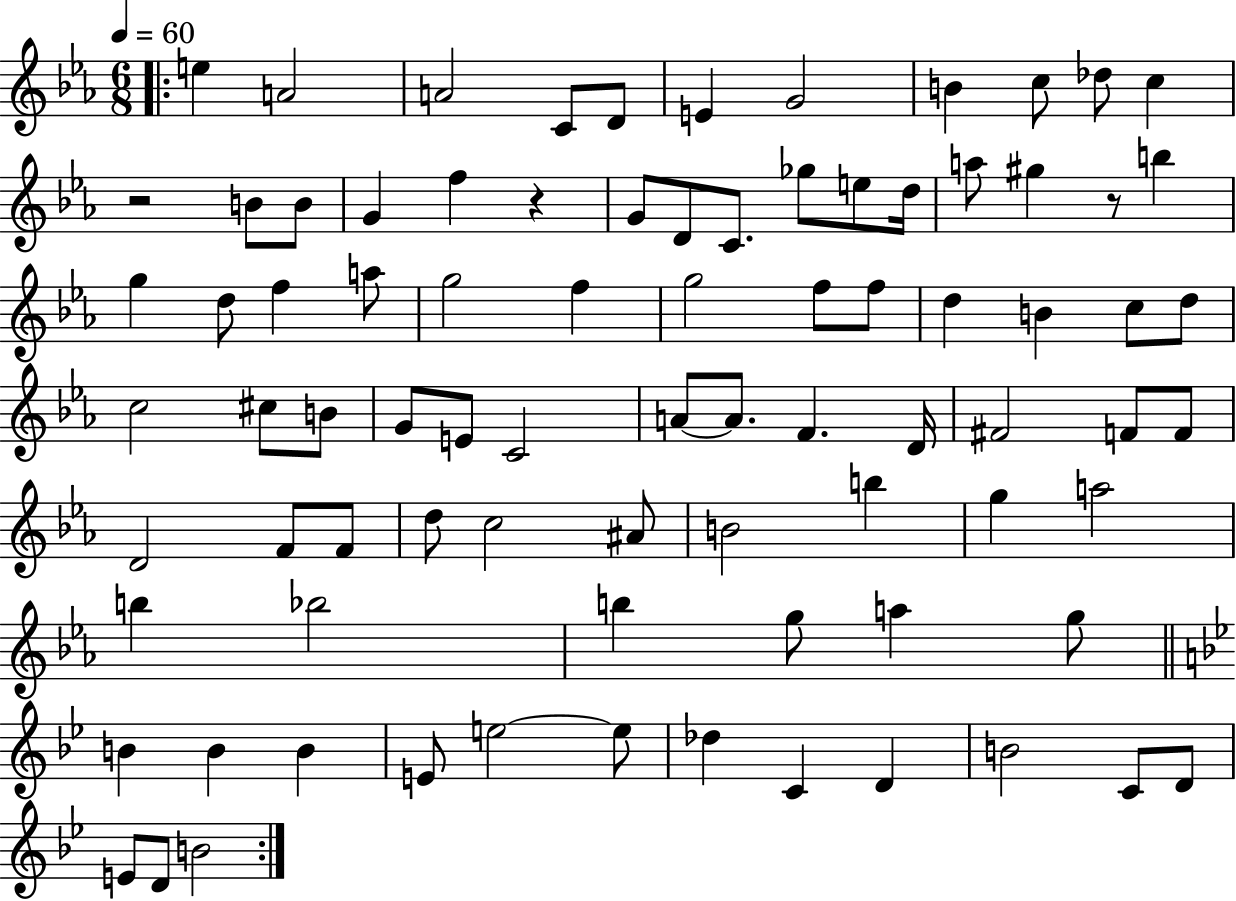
X:1
T:
M:6/8
L:1/8
Q:1/4=60
K:Eb
|: =e2 =A4 | =A4 C D | =E2 G4 | =B2 c _d c2 |
z4 =B =B | G2 f2 z2 | G D C3/2 _g =e d/2 | =a ^g2 z =b2 |
g2 d f2 =a | g4 f2 | g4 f f | d2 =B2 c d |
c4 ^c =B | G =E C4 | =A- =A3/2 F3 D/2 | ^F4 =F =F |
D4 F F | d c4 ^A | =B4 =b2 | g2 =a4 |
=b2 _b4 | =b2 g =a2 g ||
K:Bb
=B2 =B2 =B2 | =E =e4- =e | _d2 C2 =D2 | =B4 C D |
=E D =B4 :|